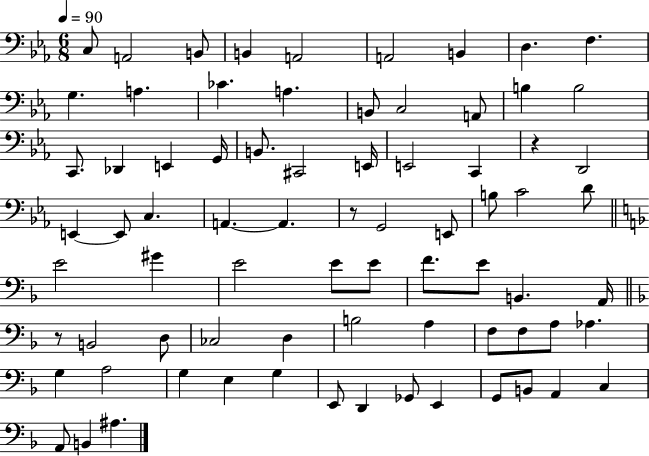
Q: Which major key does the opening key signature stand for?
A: Eb major